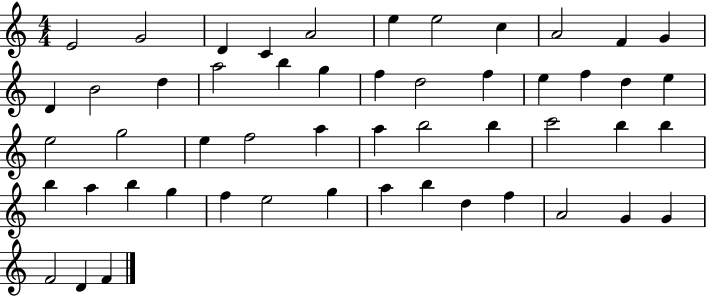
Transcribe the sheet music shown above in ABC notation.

X:1
T:
M:4/4
L:1/8
K:C
E4 G4 | D2 C2 A4 | e2 e4 c2 | A4 F2 G2 |
D2 B4 d2 | a4 b2 g2 | f2 d4 f2 | e2 f2 d2 e2 |
e4 g4 | e2 f4 a2 | a2 b4 b2 | c'4 b2 b2 |
b2 a2 b2 g2 | f2 e4 g2 | a2 b2 d2 f2 | A4 G2 G2 |
F4 D2 F2 |]